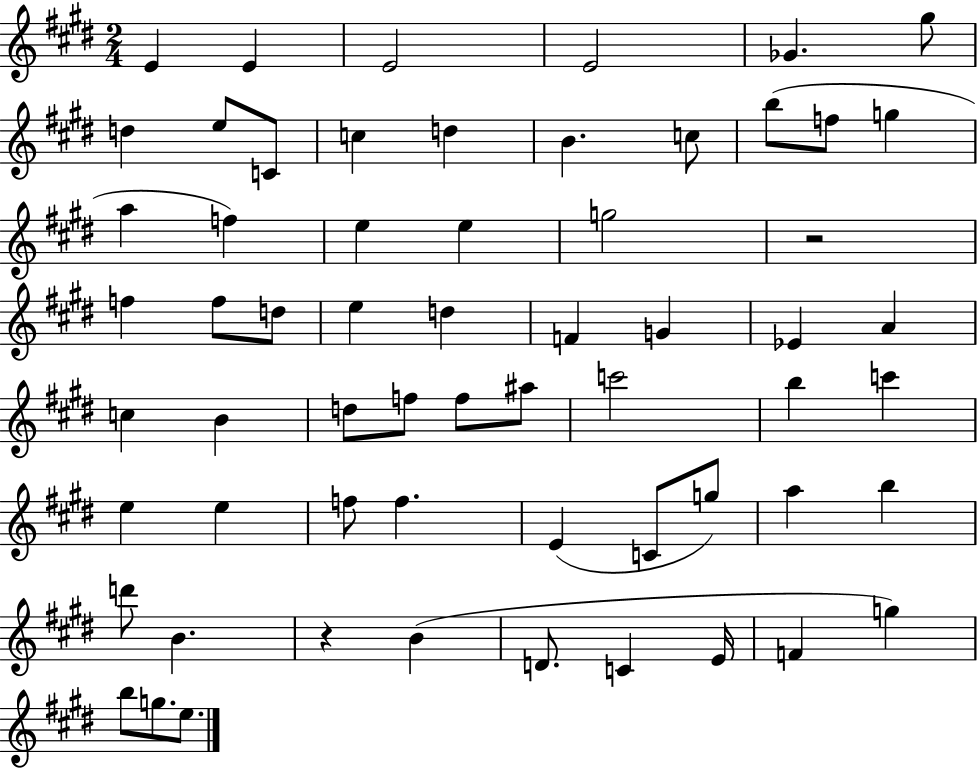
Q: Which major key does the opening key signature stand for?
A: E major